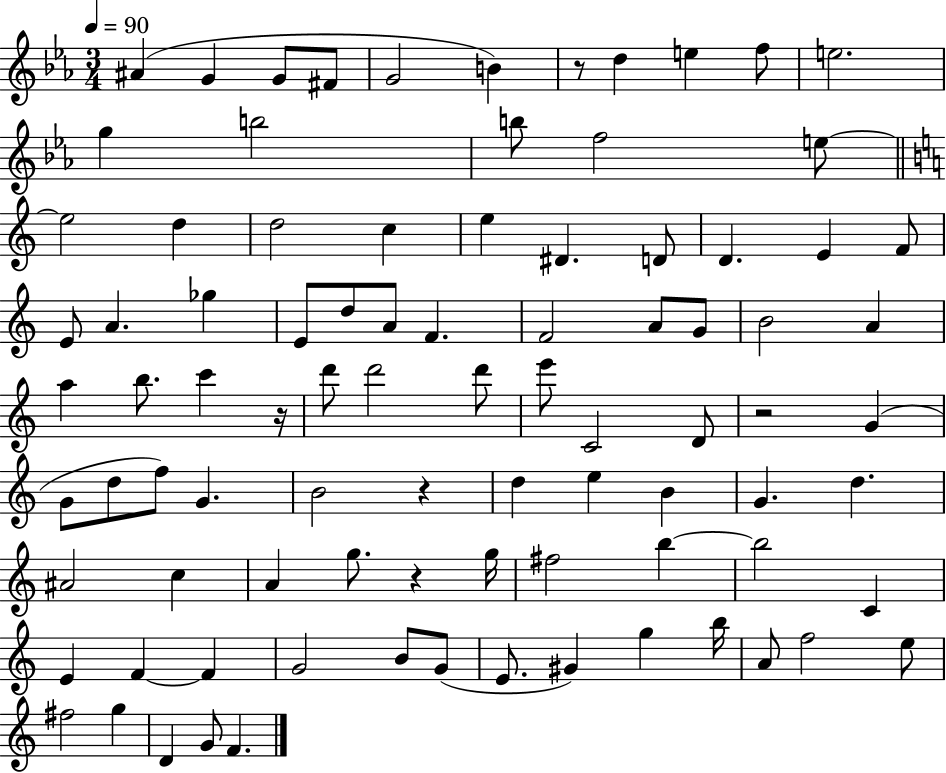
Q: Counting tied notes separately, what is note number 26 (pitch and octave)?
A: E4